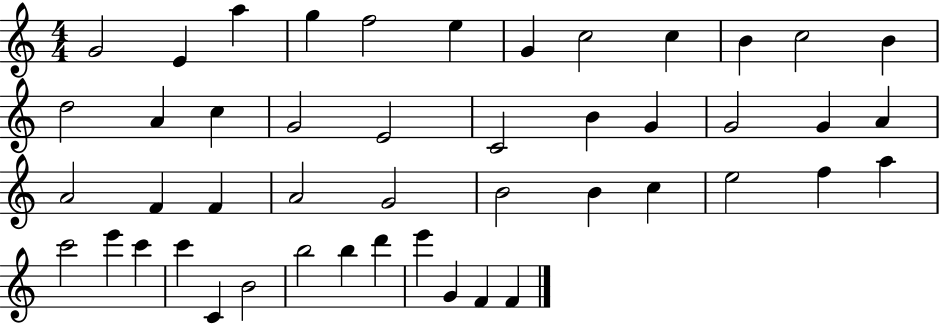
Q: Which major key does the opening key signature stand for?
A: C major